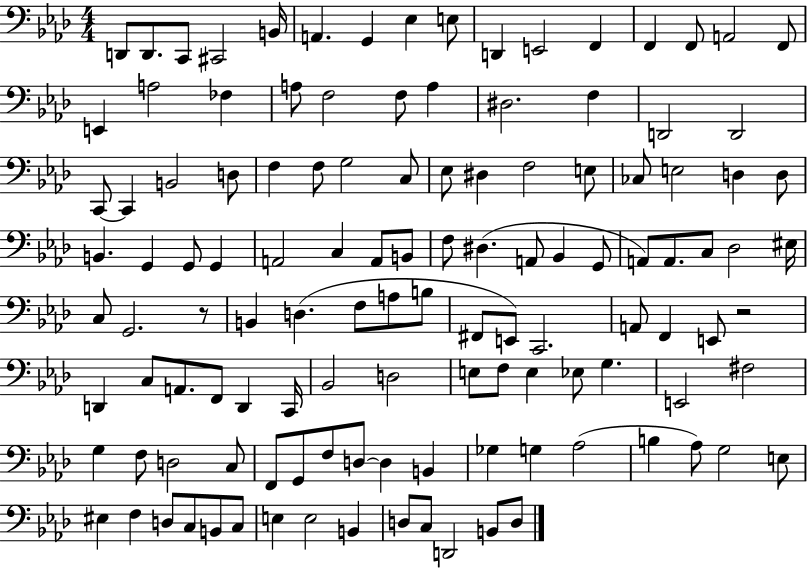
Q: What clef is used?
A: bass